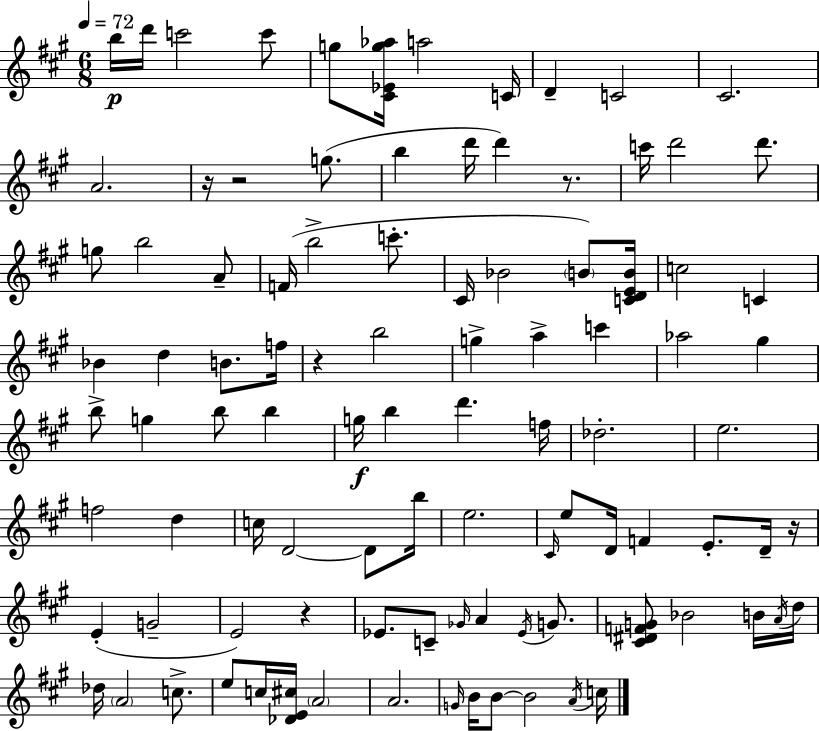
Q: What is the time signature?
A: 6/8